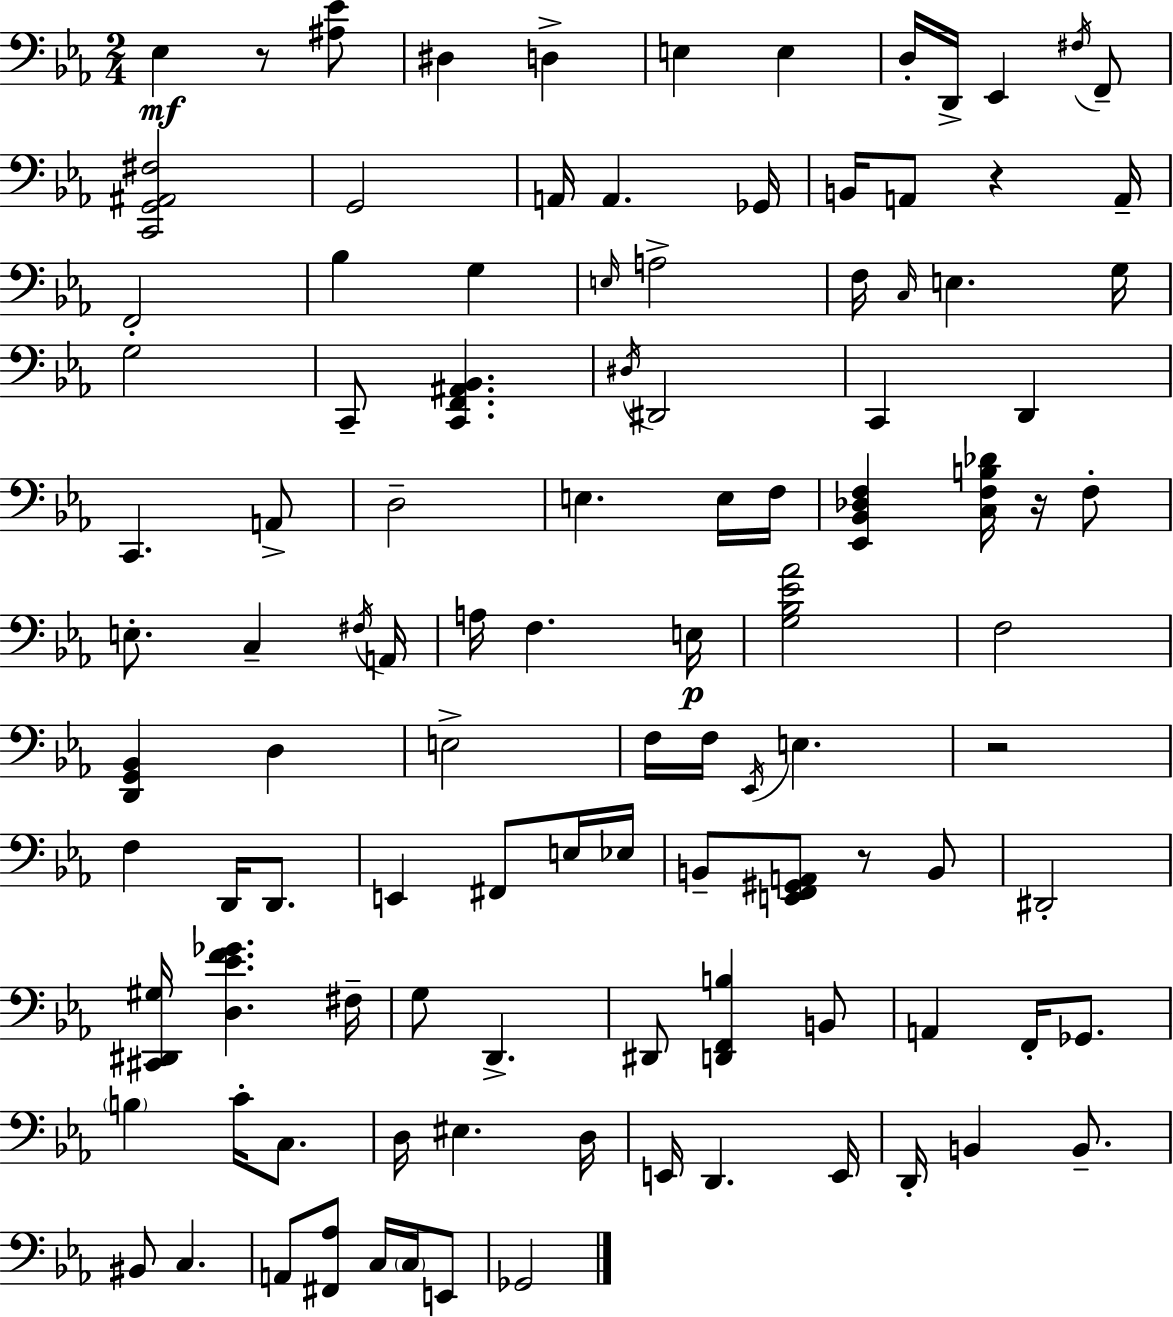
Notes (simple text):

Eb3/q R/e [A#3,Eb4]/e D#3/q D3/q E3/q E3/q D3/s D2/s Eb2/q {F#3/s} F2/e [C2,G2,A#2,F#3]/h G2/h A2/s A2/q. Gb2/s B2/s A2/e R/q A2/s F2/h Bb3/q G3/q {E3/s} A3/h F3/s {C3/s} E3/q. G3/s G3/h C2/e [C2,F2,A#2,Bb2]/q. {D#3/s} D#2/h C2/q D2/q C2/q. A2/e D3/h E3/q. E3/s F3/s [Eb2,Bb2,Db3,F3]/q [C3,F3,B3,Db4]/s R/s F3/e E3/e. C3/q {F#3/s} A2/s A3/s F3/q. E3/s [G3,Bb3,Eb4,Ab4]/h F3/h [D2,G2,Bb2]/q D3/q E3/h F3/s F3/s {Eb2/s} E3/q. R/h F3/q D2/s D2/e. E2/q F#2/e E3/s Eb3/s B2/e [E2,F2,G#2,A2]/e R/e B2/e D#2/h [C#2,D#2,G#3]/s [D3,Eb4,F4,Gb4]/q. F#3/s G3/e D2/q. D#2/e [D2,F2,B3]/q B2/e A2/q F2/s Gb2/e. B3/q C4/s C3/e. D3/s E#3/q. D3/s E2/s D2/q. E2/s D2/s B2/q B2/e. B#2/e C3/q. A2/e [F#2,Ab3]/e C3/s C3/s E2/e Gb2/h